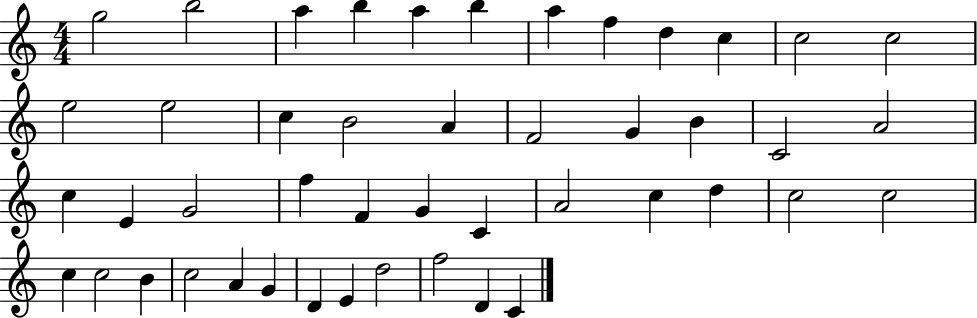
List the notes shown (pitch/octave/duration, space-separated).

G5/h B5/h A5/q B5/q A5/q B5/q A5/q F5/q D5/q C5/q C5/h C5/h E5/h E5/h C5/q B4/h A4/q F4/h G4/q B4/q C4/h A4/h C5/q E4/q G4/h F5/q F4/q G4/q C4/q A4/h C5/q D5/q C5/h C5/h C5/q C5/h B4/q C5/h A4/q G4/q D4/q E4/q D5/h F5/h D4/q C4/q